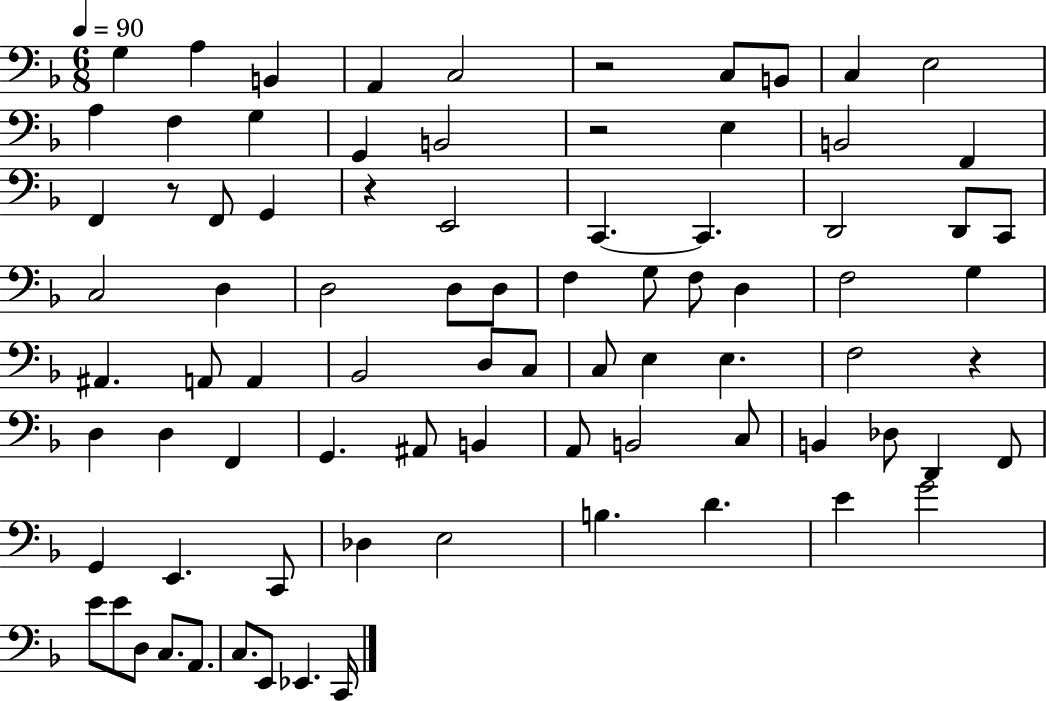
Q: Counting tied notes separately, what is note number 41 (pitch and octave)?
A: Bb2